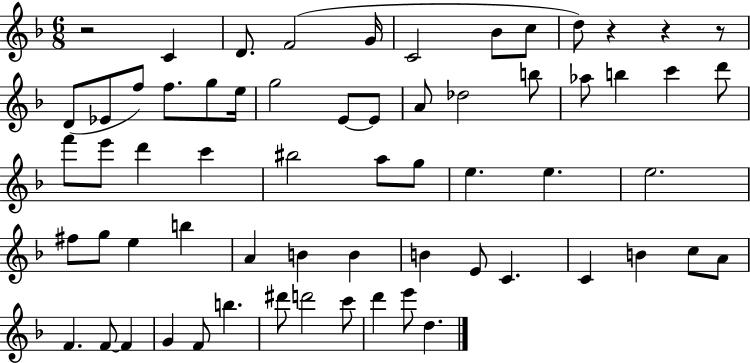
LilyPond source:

{
  \clef treble
  \numericTimeSignature
  \time 6/8
  \key f \major
  r2 c'4 | d'8. f'2( g'16 | c'2 bes'8 c''8 | d''8) r4 r4 r8 | \break d'8( ees'8 f''8) f''8. g''8 e''16 | g''2 e'8~ e'8 | a'8 des''2 b''8 | aes''8 b''4 c'''4 d'''8 | \break f'''8 e'''8 d'''4 c'''4 | bis''2 a''8 g''8 | e''4. e''4. | e''2. | \break fis''8 g''8 e''4 b''4 | a'4 b'4 b'4 | b'4 e'8 c'4. | c'4 b'4 c''8 a'8 | \break f'4. f'8~ f'4 | g'4 f'8 b''4. | dis'''8 d'''2 c'''8 | d'''4 e'''8 d''4. | \break \bar "|."
}